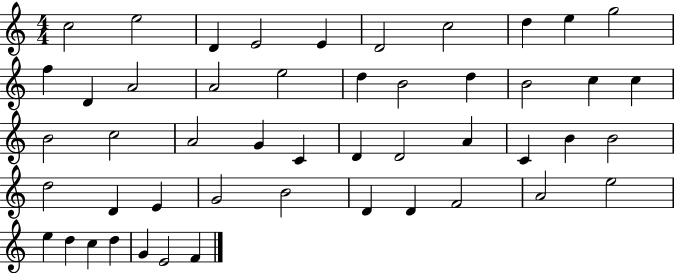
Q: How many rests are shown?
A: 0